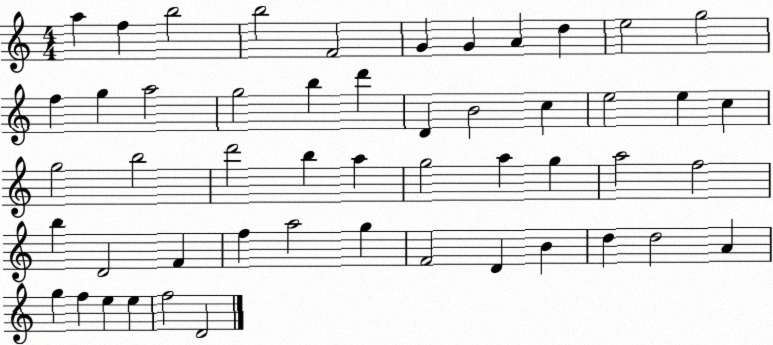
X:1
T:
M:4/4
L:1/8
K:C
a2 f2 b4 | b4 F4 | G2 G2 A2 d2 | e4 g4 |
f2 g2 a4 | g4 b2 d'2 | D2 B4 c2 | e4 e2 c2 |
g4 b4 | d'4 b2 a2 | g4 a2 g2 | a4 f4 |
b2 D4 F2 | f2 a4 g2 | F4 D2 B2 | d2 d4 A2 |
g2 f2 e2 e2 | f4 D4 |]